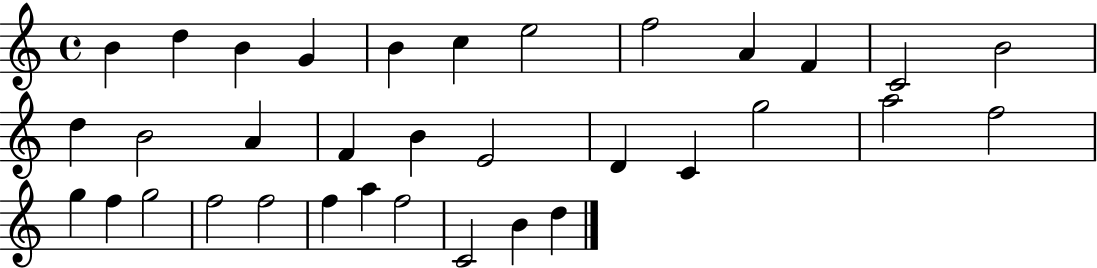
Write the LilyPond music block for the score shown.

{
  \clef treble
  \time 4/4
  \defaultTimeSignature
  \key c \major
  b'4 d''4 b'4 g'4 | b'4 c''4 e''2 | f''2 a'4 f'4 | c'2 b'2 | \break d''4 b'2 a'4 | f'4 b'4 e'2 | d'4 c'4 g''2 | a''2 f''2 | \break g''4 f''4 g''2 | f''2 f''2 | f''4 a''4 f''2 | c'2 b'4 d''4 | \break \bar "|."
}